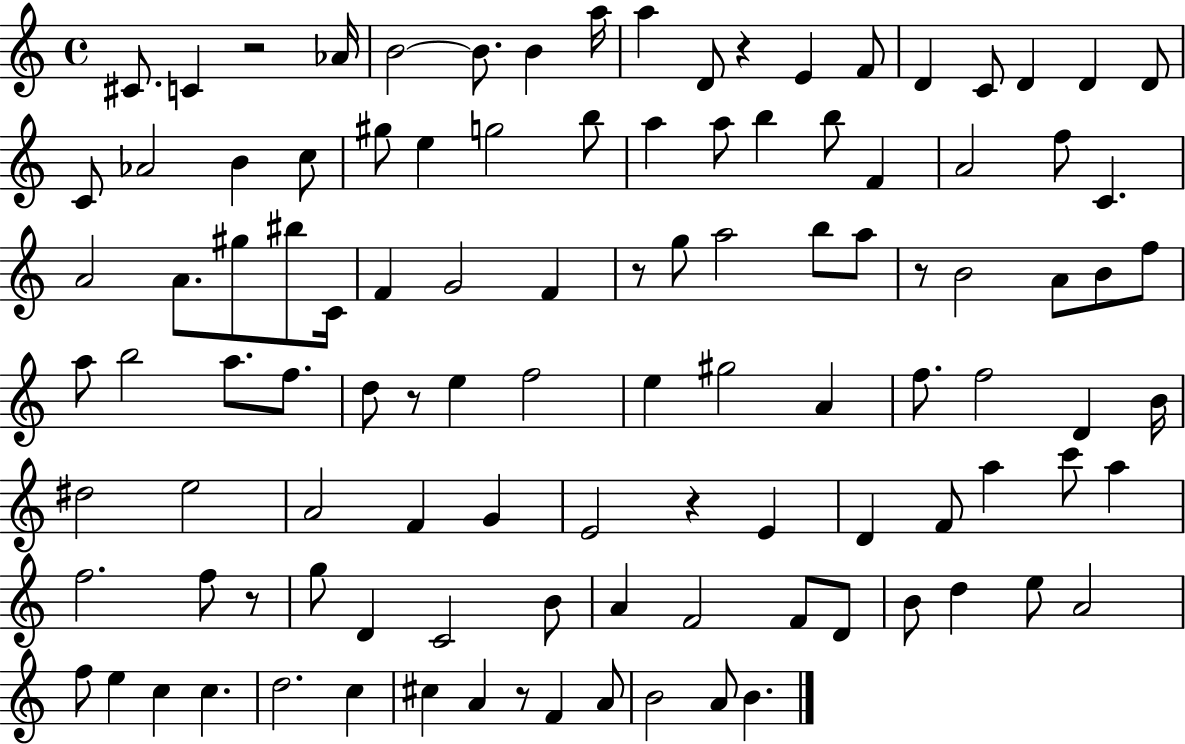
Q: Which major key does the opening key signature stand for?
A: C major